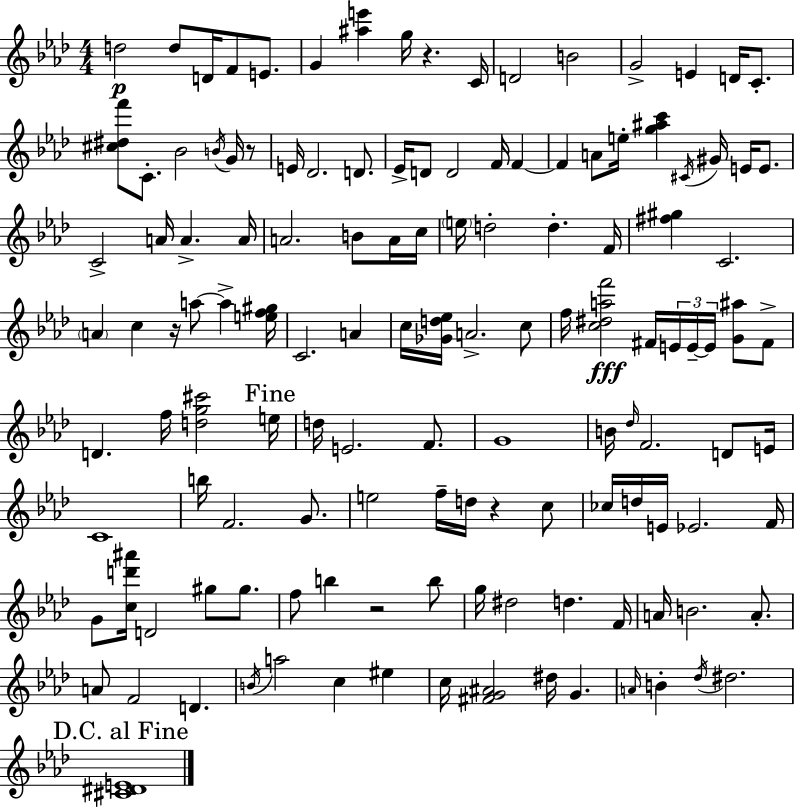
X:1
T:
M:4/4
L:1/8
K:Ab
!p!=d4 =d =D/2 F =E3/2 | G2 [^a=e']2 g/2 z3 C/2 | =D4 =B4 | !accent!G4 =E2 =D/2 .C3/2 |
[^c^df'] .=C3/2 B4 {/=B/2} G/2 z | =E/2 D6 =D3/2 | !accent!E/2 =D =D4 F/2 F2- | F2 =A .=e/2 [g^ac']2 {/^C/2} ^G/2 =E/2 =E3/2 |
!accent!C4 =A/2 !accent!=A3 =A/2 | =A6 =B =A/2 c/2 | =e/2 .=d4 .=d3 F/2 | [^f^g]2 C6 |
=A2 c2 z/2 =a- !accent!=a2 [=ef^g]/2 | C6 =A2 | c/2 [_G=de]/2 !accent!=A6 c | f/2 !fff![c^d=af']4 ^F/2 (3=E/2 !tenuto!=E/2- =E/2 [G^a] !accent!^F |
=D3 f/2 [=dg^c']4 =e/2 "^Fine"| =d/2 =E6 F3/2 | G8 | =B/2 {d/2} F6 =D =E/2 |
C8 | =b/2 F6 G3/2 | =e4 !tenuto!f/2 =d/2 z2 c | _c/2 =d/2 =E/2 _E6 F/2 |
G [c=d'^a']/2 =D4 ^g ^g3/2 | f =b2 z4 =b | g/2 ^d4 =d3 F/2 | =A/2 =B6 .=A3/2 |
=A F4 =D3 | {/=B/2} =a4 c2 ^e2 | c/2 [^FG^A]4 ^d/2 G3 | {=A/2} .=B2 {/d/2} ^d6 |
[^C^D=E]8 "^D.C. al Fine"|]